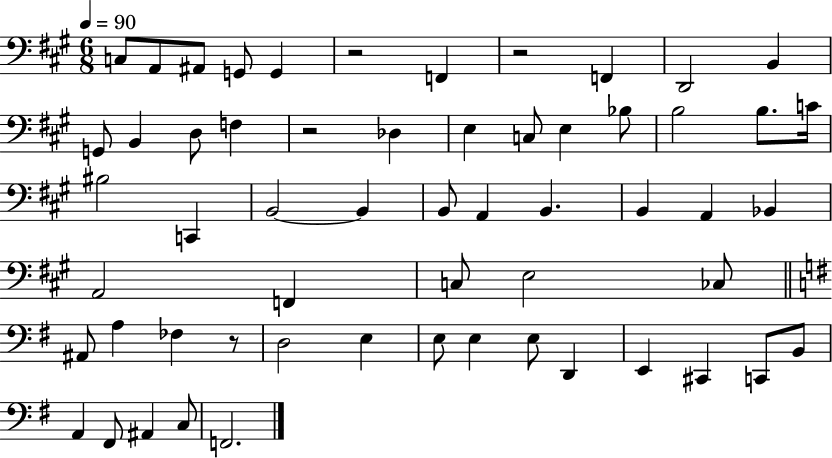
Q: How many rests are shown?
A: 4